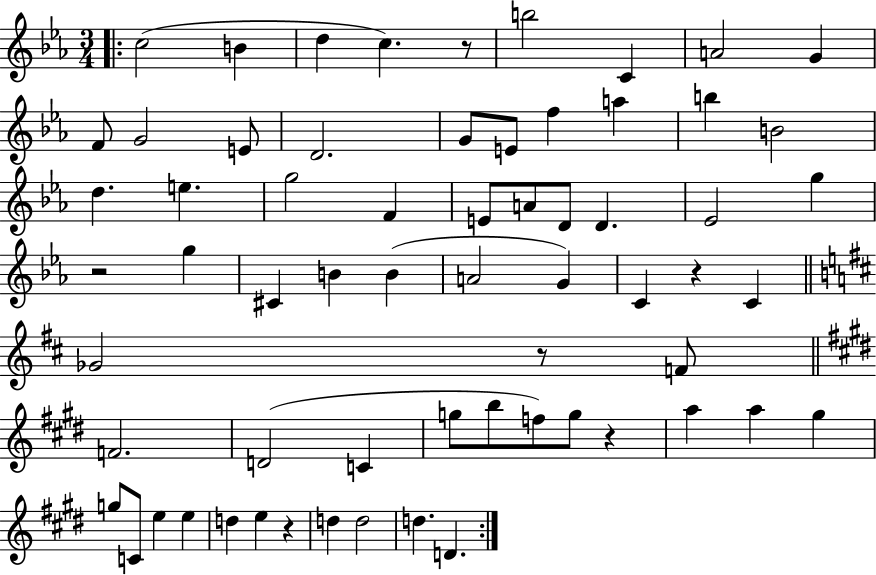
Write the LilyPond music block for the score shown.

{
  \clef treble
  \numericTimeSignature
  \time 3/4
  \key ees \major
  \repeat volta 2 { \bar ".|:" c''2( b'4 | d''4 c''4.) r8 | b''2 c'4 | a'2 g'4 | \break f'8 g'2 e'8 | d'2. | g'8 e'8 f''4 a''4 | b''4 b'2 | \break d''4. e''4. | g''2 f'4 | e'8 a'8 d'8 d'4. | ees'2 g''4 | \break r2 g''4 | cis'4 b'4 b'4( | a'2 g'4) | c'4 r4 c'4 | \break \bar "||" \break \key d \major ges'2 r8 f'8 | \bar "||" \break \key e \major f'2. | d'2( c'4 | g''8 b''8 f''8) g''8 r4 | a''4 a''4 gis''4 | \break g''8 c'8 e''4 e''4 | d''4 e''4 r4 | d''4 d''2 | d''4. d'4. | \break }
}